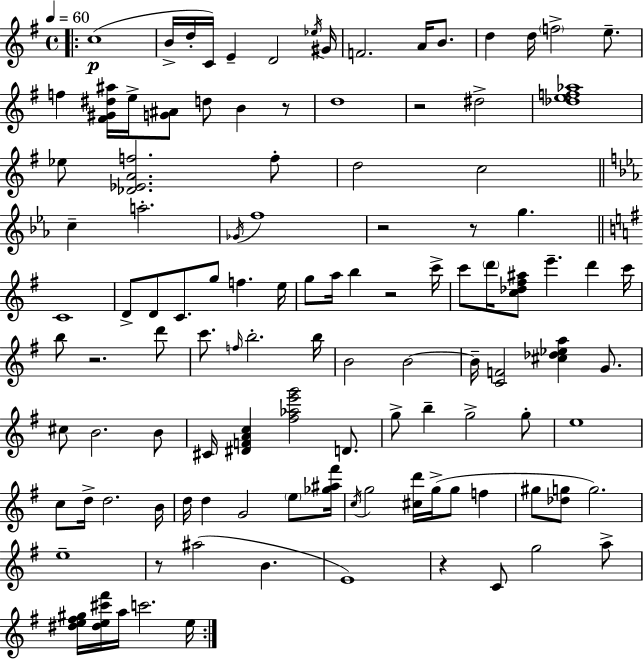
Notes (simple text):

C5/w B4/s D5/s C4/s E4/q D4/h {Eb5/s} G#4/s F4/h. A4/s B4/e. D5/q D5/s F5/h E5/e. F5/q [F#4,G#4,D#5,A#5]/s E5/s [G4,A#4]/e D5/e B4/q R/e D5/w R/h D#5/h [Db5,E5,F5,Ab5]/w Eb5/e [Db4,Eb4,A4,F5]/h. F5/e D5/h C5/h C5/q A5/h. {Gb4/s} F5/w R/h R/e G5/q. C4/w D4/e D4/e C4/e. G5/e F5/q. E5/s G5/e A5/s B5/q R/h C6/s C6/e D6/s [C5,Db5,F#5,A#5]/e E6/q. D6/q C6/s B5/e R/h. D6/e C6/e. {F5/s} B5/h. B5/s B4/h B4/h B4/s [C4,F4]/h [C#5,Db5,Eb5,A5]/q G4/e. C#5/e B4/h. B4/e C#4/s [D#4,F4,A4,C5]/q [F#5,Ab5,E6,G6]/h D4/e. G5/e B5/q G5/h G5/e E5/w C5/e D5/s D5/h. B4/s D5/s D5/q G4/h E5/e [Gb5,A#5,F#6]/s {C5/s} G5/h [C#5,D6]/s G5/s G5/e F5/q G#5/e [Db5,G5]/e G5/h. E5/w R/e A#5/h B4/q. E4/w R/q C4/e G5/h A5/e [D#5,E5,F#5,G#5]/s [D#5,E5,C#6,F#6]/s A5/s C6/h. E5/s